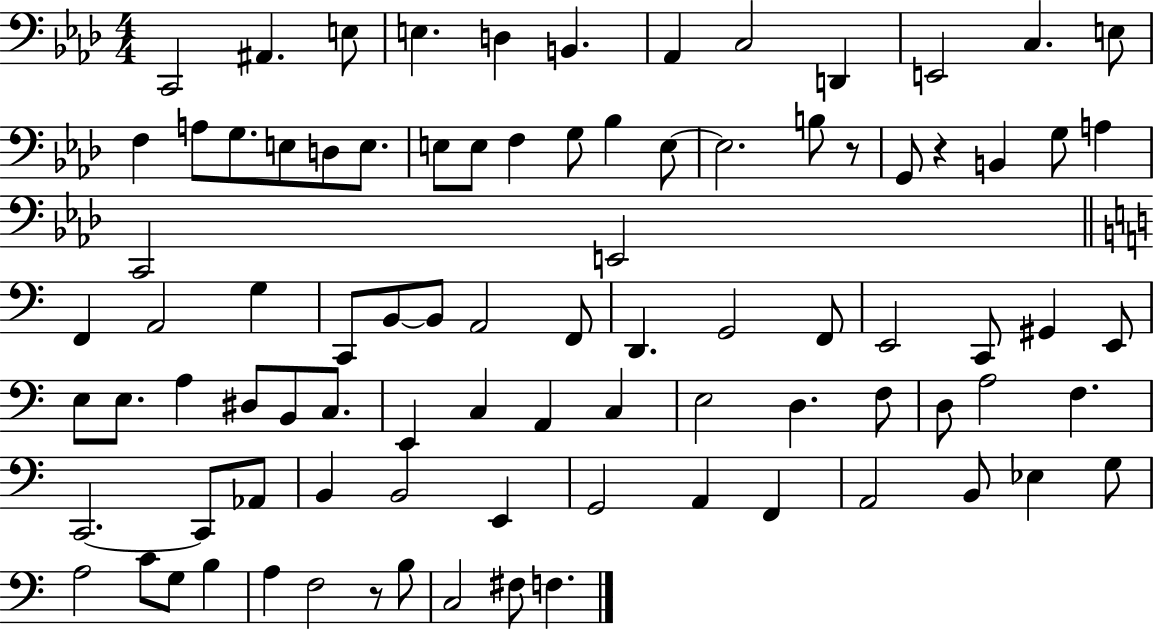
X:1
T:
M:4/4
L:1/8
K:Ab clef=bass
C,,4 ^A,,3 =E, | =E,3 =D,2 =B,,3 | A,,2 C,4 =D,,2 | =E,,4 C,3 =E, |
F,2 =A, G,3/2 =E, =D, =E,3/2 | =E, =E, F,2 G, B,2 =E,- | =E,6 =B, z | G,, z2 =B,,2 G, =A,2 |
C,,4 =E,,4 ||
K:C clef=bass
F,,2 A,,4 G,2 | C,, B,,- B,, A,,4 F,, | D,,3 G,,4 F,, | E,,4 C,, ^G,,2 E,, |
E, E,3/2 A,2 ^D, B,, C,3/2 | E,,2 C,2 A,,2 C,2 | E,4 D,3 F, | D, A,4 F,3 |
C,,6- C,, _A,, | B,,2 B,,4 E,,2 | G,,4 A,,2 F,,2 | A,,4 B,, _E,2 G, |
A,4 C G, B,2 | A,2 F,4 z B, | C,4 ^F, =F,3 |]